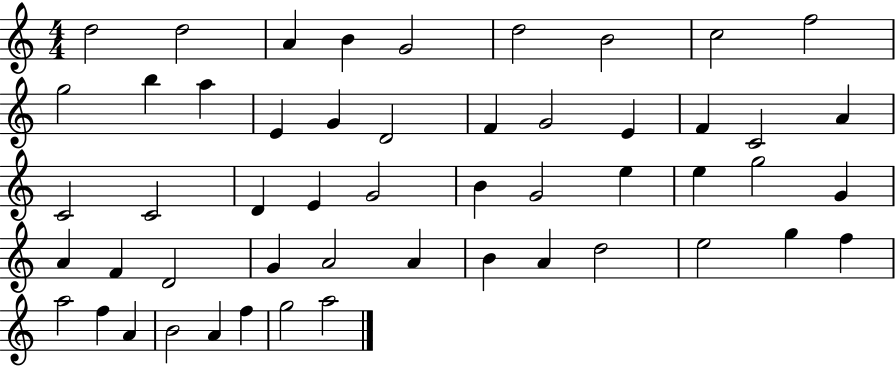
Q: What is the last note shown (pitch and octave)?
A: A5